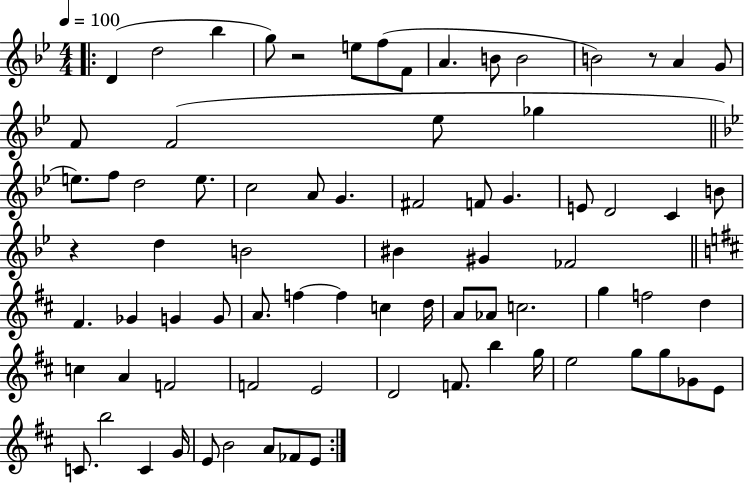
{
  \clef treble
  \numericTimeSignature
  \time 4/4
  \key bes \major
  \tempo 4 = 100
  \repeat volta 2 { \bar ".|:" d'4( d''2 bes''4 | g''8) r2 e''8 f''8( f'8 | a'4. b'8 b'2 | b'2) r8 a'4 g'8 | \break f'8 f'2( ees''8 ges''4 | \bar "||" \break \key bes \major e''8.) f''8 d''2 e''8. | c''2 a'8 g'4. | fis'2 f'8 g'4. | e'8 d'2 c'4 b'8 | \break r4 d''4 b'2 | bis'4 gis'4 fes'2 | \bar "||" \break \key d \major fis'4. ges'4 g'4 g'8 | a'8. f''4~ f''4 c''4 d''16 | a'8 aes'8 c''2. | g''4 f''2 d''4 | \break c''4 a'4 f'2 | f'2 e'2 | d'2 f'8. b''4 g''16 | e''2 g''8 g''8 ges'8 e'8 | \break c'8. b''2 c'4 g'16 | e'8 b'2 a'8 fes'8 e'8 | }
}